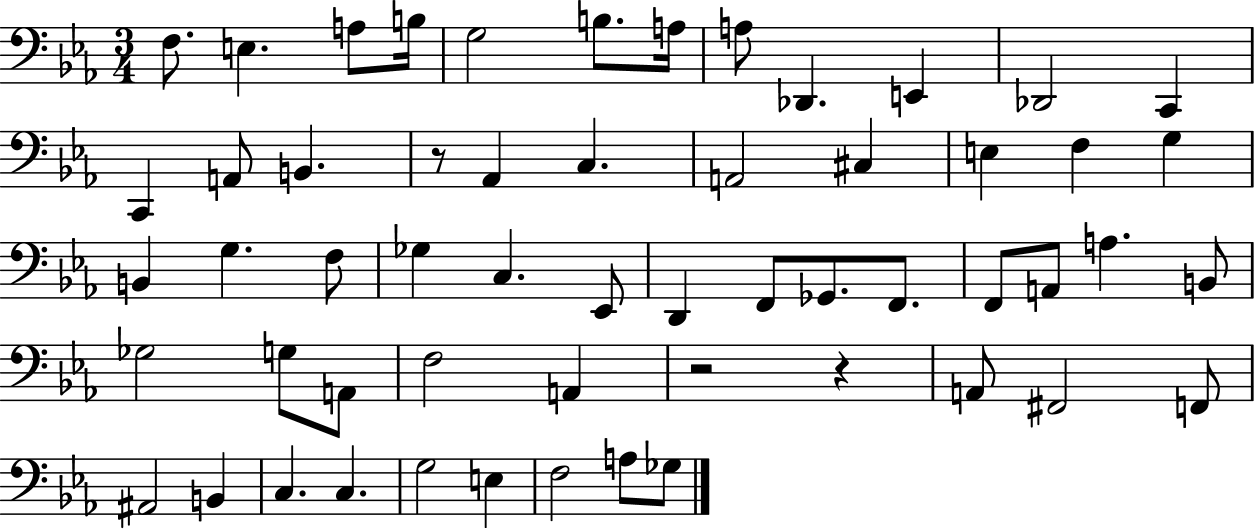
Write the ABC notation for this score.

X:1
T:
M:3/4
L:1/8
K:Eb clef=bass
F,3/2 =E,3 =A, =B,/2 | G,4 =B,3/2 =A,/2 | =A, _D,,3 =E,,2 | _D,,4 C,,2 |
C,,2 =A,, =B,,3 | z A,,2 C,3 | =A,,4 ^C,2 | =E,2 F,2 G,2 |
=B,,2 G,3 F, | _G,2 C,3 E,, | D,,2 F,, _G,,3/2 F,,3/2 | F,, =A,, =A,3 =B,, |
_G,4 =G, =A,, | F,4 =A,,2 | z4 z2 | =A,, ^F,,4 =F,, |
^A,,4 =B,,2 | C,3 C,3 | G,4 =E,2 | F,4 =A, _G, |]